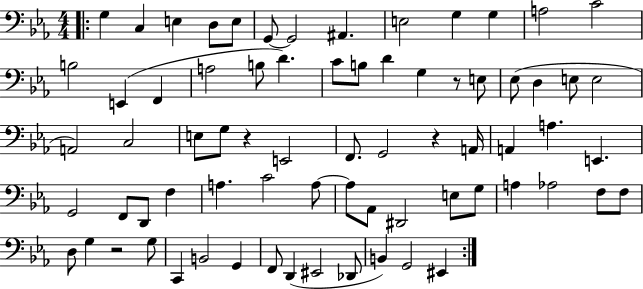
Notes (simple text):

G3/q C3/q E3/q D3/e E3/e G2/e G2/h A#2/q. E3/h G3/q G3/q A3/h C4/h B3/h E2/q F2/q A3/h B3/e D4/q. C4/e B3/e D4/q G3/q R/e E3/e Eb3/e D3/q E3/e E3/h A2/h C3/h E3/e G3/e R/q E2/h F2/e. G2/h R/q A2/s A2/q A3/q. E2/q. G2/h F2/e D2/e F3/q A3/q. C4/h A3/e A3/e Ab2/e D#2/h E3/e G3/e A3/q Ab3/h F3/e F3/e D3/e G3/q R/h G3/e C2/q B2/h G2/q F2/e D2/q E#2/h Db2/e B2/q G2/h E#2/q